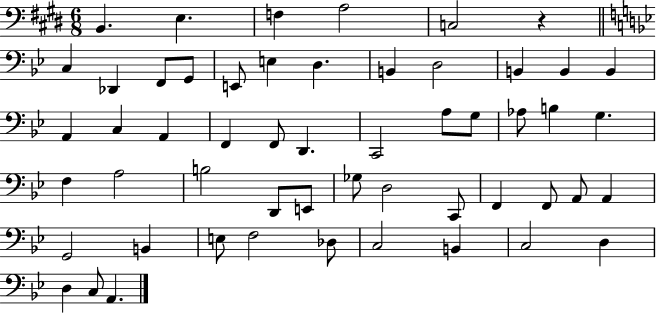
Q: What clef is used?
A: bass